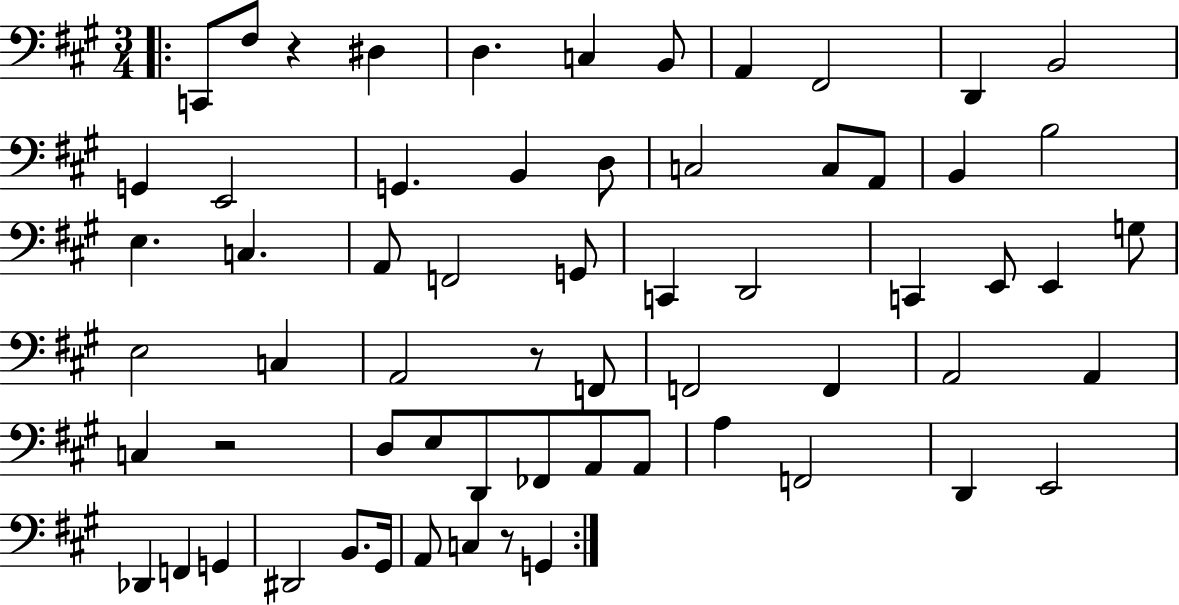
{
  \clef bass
  \numericTimeSignature
  \time 3/4
  \key a \major
  \repeat volta 2 { \bar ".|:" c,8 fis8 r4 dis4 | d4. c4 b,8 | a,4 fis,2 | d,4 b,2 | \break g,4 e,2 | g,4. b,4 d8 | c2 c8 a,8 | b,4 b2 | \break e4. c4. | a,8 f,2 g,8 | c,4 d,2 | c,4 e,8 e,4 g8 | \break e2 c4 | a,2 r8 f,8 | f,2 f,4 | a,2 a,4 | \break c4 r2 | d8 e8 d,8 fes,8 a,8 a,8 | a4 f,2 | d,4 e,2 | \break des,4 f,4 g,4 | dis,2 b,8. gis,16 | a,8 c4 r8 g,4 | }
}